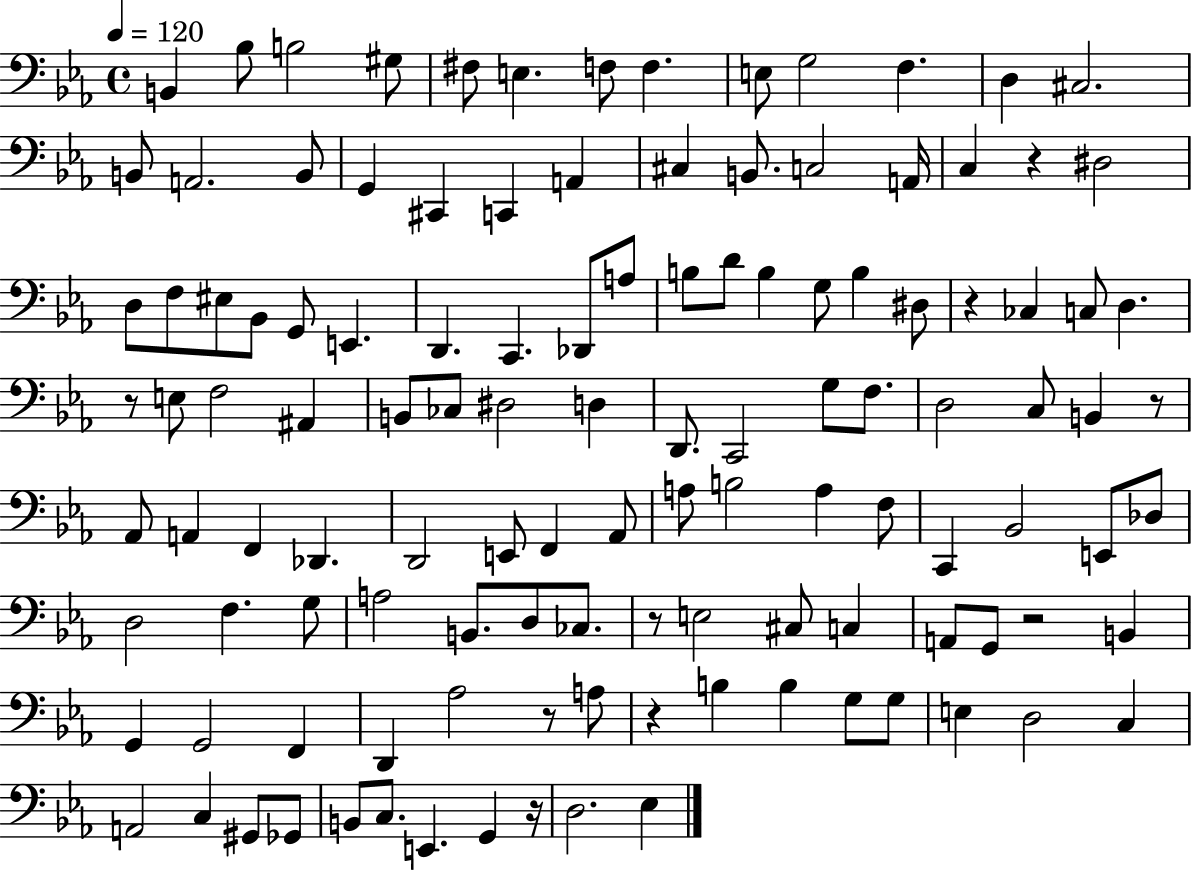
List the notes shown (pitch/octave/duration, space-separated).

B2/q Bb3/e B3/h G#3/e F#3/e E3/q. F3/e F3/q. E3/e G3/h F3/q. D3/q C#3/h. B2/e A2/h. B2/e G2/q C#2/q C2/q A2/q C#3/q B2/e. C3/h A2/s C3/q R/q D#3/h D3/e F3/e E#3/e Bb2/e G2/e E2/q. D2/q. C2/q. Db2/e A3/e B3/e D4/e B3/q G3/e B3/q D#3/e R/q Cb3/q C3/e D3/q. R/e E3/e F3/h A#2/q B2/e Cb3/e D#3/h D3/q D2/e. C2/h G3/e F3/e. D3/h C3/e B2/q R/e Ab2/e A2/q F2/q Db2/q. D2/h E2/e F2/q Ab2/e A3/e B3/h A3/q F3/e C2/q Bb2/h E2/e Db3/e D3/h F3/q. G3/e A3/h B2/e. D3/e Cb3/e. R/e E3/h C#3/e C3/q A2/e G2/e R/h B2/q G2/q G2/h F2/q D2/q Ab3/h R/e A3/e R/q B3/q B3/q G3/e G3/e E3/q D3/h C3/q A2/h C3/q G#2/e Gb2/e B2/e C3/e. E2/q. G2/q R/s D3/h. Eb3/q